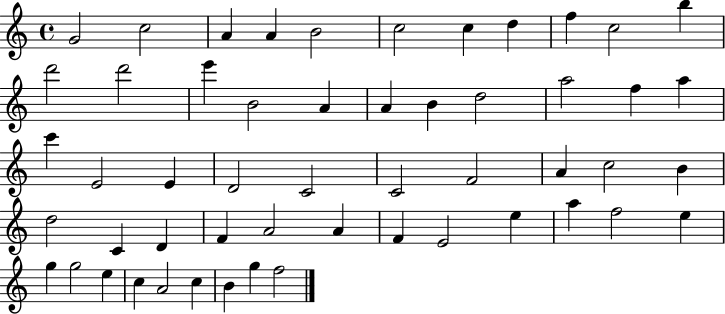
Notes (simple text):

G4/h C5/h A4/q A4/q B4/h C5/h C5/q D5/q F5/q C5/h B5/q D6/h D6/h E6/q B4/h A4/q A4/q B4/q D5/h A5/h F5/q A5/q C6/q E4/h E4/q D4/h C4/h C4/h F4/h A4/q C5/h B4/q D5/h C4/q D4/q F4/q A4/h A4/q F4/q E4/h E5/q A5/q F5/h E5/q G5/q G5/h E5/q C5/q A4/h C5/q B4/q G5/q F5/h